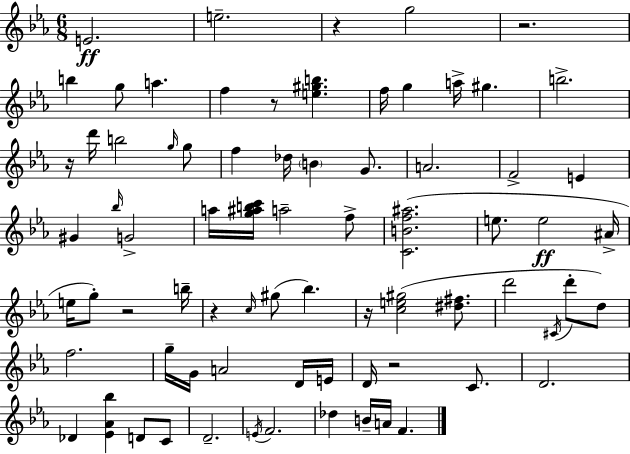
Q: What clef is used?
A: treble